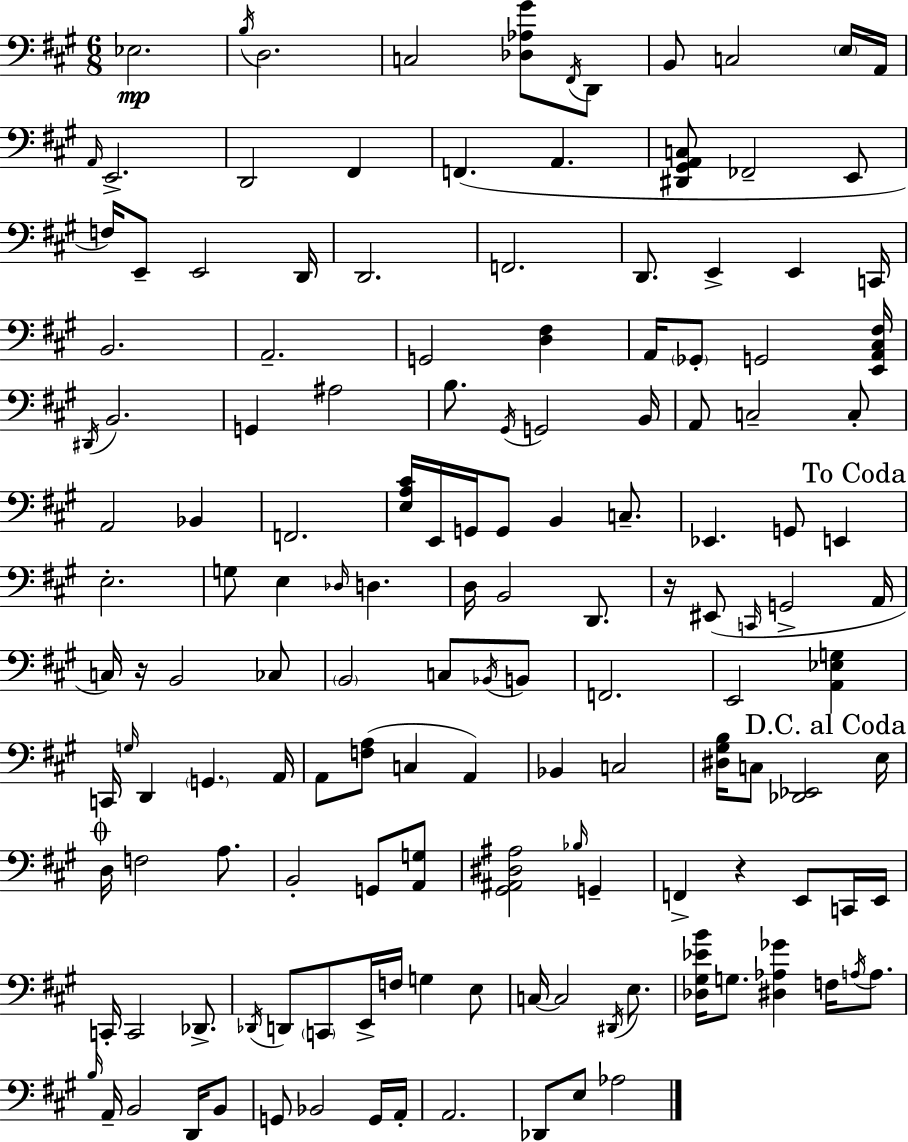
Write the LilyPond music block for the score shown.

{
  \clef bass
  \numericTimeSignature
  \time 6/8
  \key a \major
  ees2.\mp | \acciaccatura { b16 } d2. | c2 <des aes gis'>8 \acciaccatura { fis,16 } d,8 | b,8 c2 \parenthesize e16 a,16 | \break \grace { a,16 } e,2.-> | d,2 fis,4 | f,4.( a,4. | <dis, gis, a, c>8 fes,2-- e,8 | \break f16) e,8-- e,2 d,16 | d,2. | f,2. | d,8. e,4-> e,4 c,16 | \break b,2. | a,2.-- | g,2 <d fis>4 | a,16 \parenthesize ges,8-. g,2 <e, a, cis fis>16 | \break \acciaccatura { dis,16 } b,2. | g,4 ais2 | b8. \acciaccatura { gis,16 } g,2 b,16 | a,8 c2-- c8-. | \break a,2 bes,4 | f,2. | <e a cis'>16 e,16 g,16 g,8 b,4 c8.-- | ees,4. g,8 e,4 | \break \once \override Score.RehearsalMark.break-visibility = #begin-of-line-invisible \once \override Score.RehearsalMark.self-alignment-X = #RIGHT \mark "To Coda" e2.-. | g8 e4 \grace { des16 } d4. | d16 b,2 d,8. | r16 eis,8( \grace { c,16 } g,2-> a,16 | \break c16) r16 b,2 ces8 | \parenthesize b,2 c8 \acciaccatura { bes,16 } b,8 | f,2. | e,2 <a, ees g>4 | \break c,16 \grace { g16 } d,4 \parenthesize g,4. a,16 | a,8 <f a>8( c4 a,4) | bes,4 c2 | <dis gis b>16 c8 <des, ees,>2 e16 | \break \once \override Score.RehearsalMark.break-visibility = #begin-of-line-invisible \once \override Score.RehearsalMark.self-alignment-X = #RIGHT \mark "D.C. al Coda" <>^\markup { \musicglyph "scripts.coda" } d16 f2 a8. | b,2-. g,8 <a, g>8 | <gis, ais, dis ais>2 \grace { bes16 } g,4-- | f,4-> r4 e,8 c,16 e,16 | \break c,16-. c,2 des,8.-> | \acciaccatura { des,16 } d,8 \parenthesize c,8 e,16-> f16 g4 e8 | c16~ c2 \acciaccatura { dis,16 } e8. | <des gis ees' b'>16 g8. <dis aes ges'>4 f16 \acciaccatura { a16 } a8. | \break \grace { b16 } a,16-- b,2 d,16 b,8 | g,8 bes,2 g,16 a,16-. | a,2. | des,8 e8 aes2 | \break \bar "|."
}